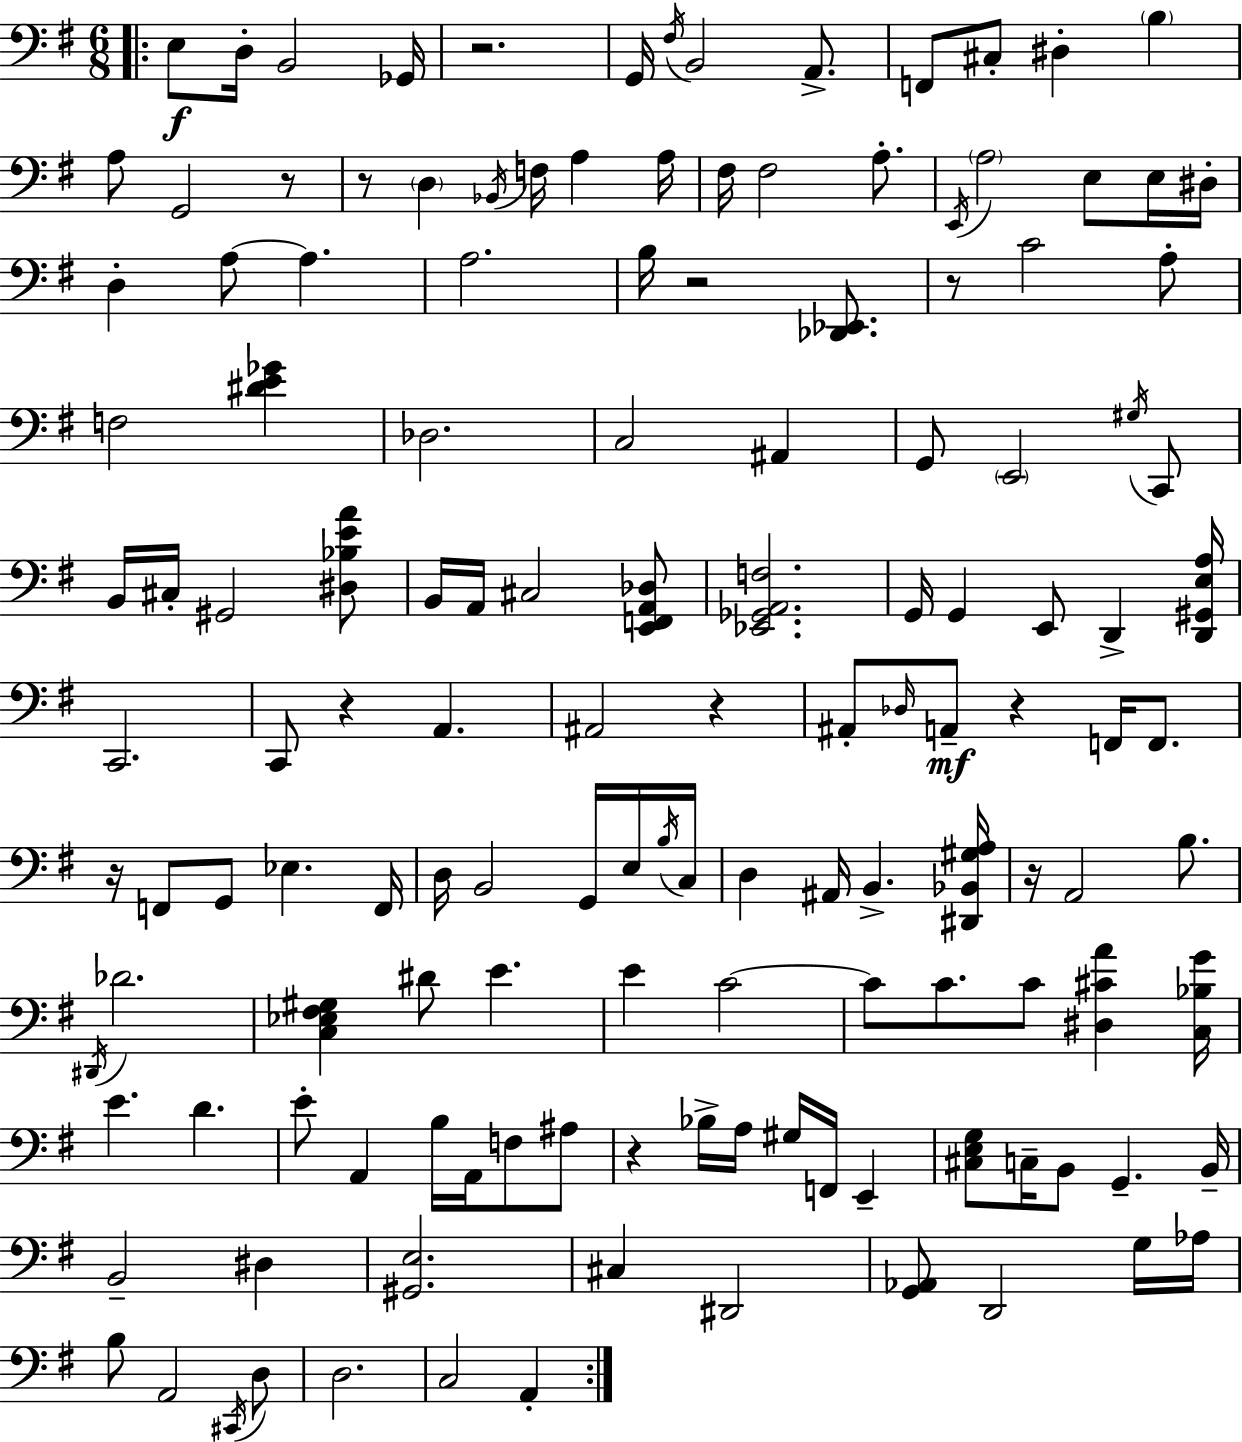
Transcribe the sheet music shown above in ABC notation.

X:1
T:
M:6/8
L:1/8
K:G clef=bass
|: !f!E, .D,/2 B,,4 _G,,/2 | z6 | G,,/2 {/F,/2} B,,4 !accent!A,,3/2 | =F,, .^C, .^D,2 B,2 |
A, G,,4 z | z D,2 {/_B,,/2} =F,/2 A,2 A,/2 | F,/2 F,4 .A,3/2 | {/E,,/2} A,4 E, E,/2 .^D,/2 |
.D,2 A,- A,3 | A,6 | B,/2 z4 [_D,,_E,,]3/2 | z C4 .A, |
=F,4 [^DE_G]2 | _D,6 | C,4 ^A,,2 | G,, E,,4 {/^G,/2} C,, |
B,,/2 .^C,/2 ^G,,4 [^D,_B,EA] | B,,/2 A,,/2 ^C,4 [E,,=F,,A,,_D,] | [_E,,_G,,A,,=F,]6 | G,,/2 G,,2 E,, !accent!D,,2 [D,,^G,,E,A,]/2 |
C,,6 | C,, z2 A,,3 | ^A,,4 z2 | .^A,, {_D,/2} !mf!!tenuto!=A,, z2 =F,,/2 =F,,3/2 |
z/2 =F,, G,, _E,3 =F,,/2 | D,/2 B,,4 G,,/2 E,/2 {/B,/2} C,/2 | D,2 ^A,,/2 !accent!B,,3 [^D,,_B,,^G,=A,]/2 | z/2 A,,4 B,3/2 |
{/^D,,/2} _D6 | [C,_E,F,^G,]2 ^D =E3 | E2 C4- | C C3/2 C [^D,^CA]2 [=C,_B,G]/2 |
E3 D3 | .E A,,2 B,/2 A,,/2 =F, ^A, | z2 !accent!_B,/2 A,/2 ^G,/2 =F,,/2 !tenuto!E,,2 | [^C,E,G,] !tenuto!=C,/2 B,, !tenuto!G,,3 !tenuto!B,,/2 |
!tenuto!B,,4 ^D,2 | [^G,,E,]6 | ^C,2 ^D,,4 | [G,,_A,,] D,,4 G,/2 _A,/2 |
B, A,,4 {/^C,,/2} D, | D,6 | C,4 .A,,2 :|